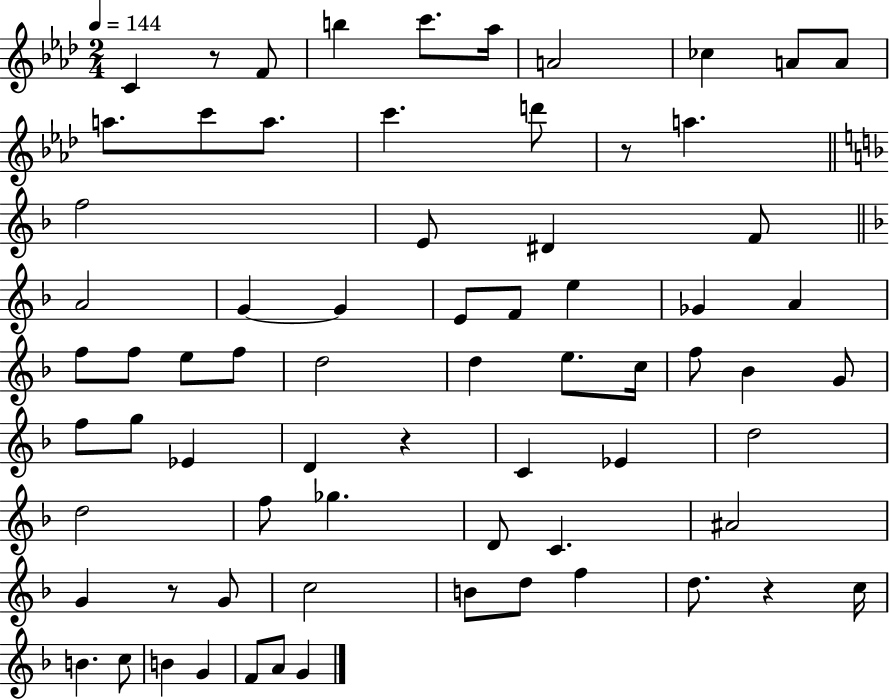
{
  \clef treble
  \numericTimeSignature
  \time 2/4
  \key aes \major
  \tempo 4 = 144
  c'4 r8 f'8 | b''4 c'''8. aes''16 | a'2 | ces''4 a'8 a'8 | \break a''8. c'''8 a''8. | c'''4. d'''8 | r8 a''4. | \bar "||" \break \key d \minor f''2 | e'8 dis'4 f'8 | \bar "||" \break \key d \minor a'2 | g'4~ g'4 | e'8 f'8 e''4 | ges'4 a'4 | \break f''8 f''8 e''8 f''8 | d''2 | d''4 e''8. c''16 | f''8 bes'4 g'8 | \break f''8 g''8 ees'4 | d'4 r4 | c'4 ees'4 | d''2 | \break d''2 | f''8 ges''4. | d'8 c'4. | ais'2 | \break g'4 r8 g'8 | c''2 | b'8 d''8 f''4 | d''8. r4 c''16 | \break b'4. c''8 | b'4 g'4 | f'8 a'8 g'4 | \bar "|."
}